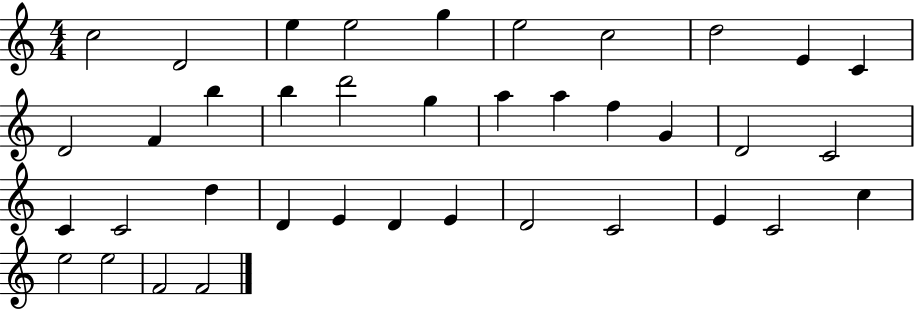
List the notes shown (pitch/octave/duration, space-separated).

C5/h D4/h E5/q E5/h G5/q E5/h C5/h D5/h E4/q C4/q D4/h F4/q B5/q B5/q D6/h G5/q A5/q A5/q F5/q G4/q D4/h C4/h C4/q C4/h D5/q D4/q E4/q D4/q E4/q D4/h C4/h E4/q C4/h C5/q E5/h E5/h F4/h F4/h